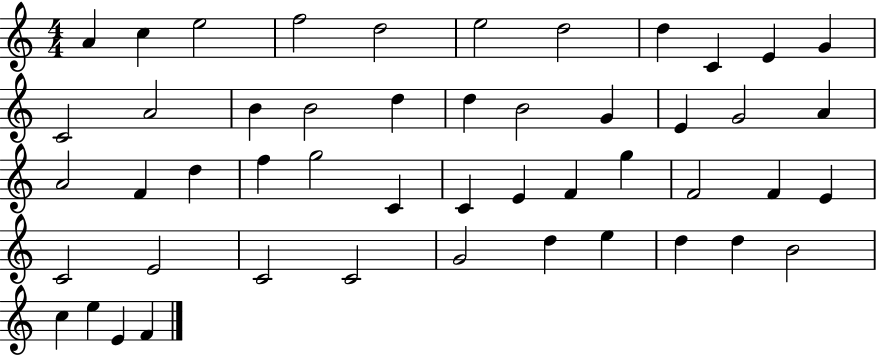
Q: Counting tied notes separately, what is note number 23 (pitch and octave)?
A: A4